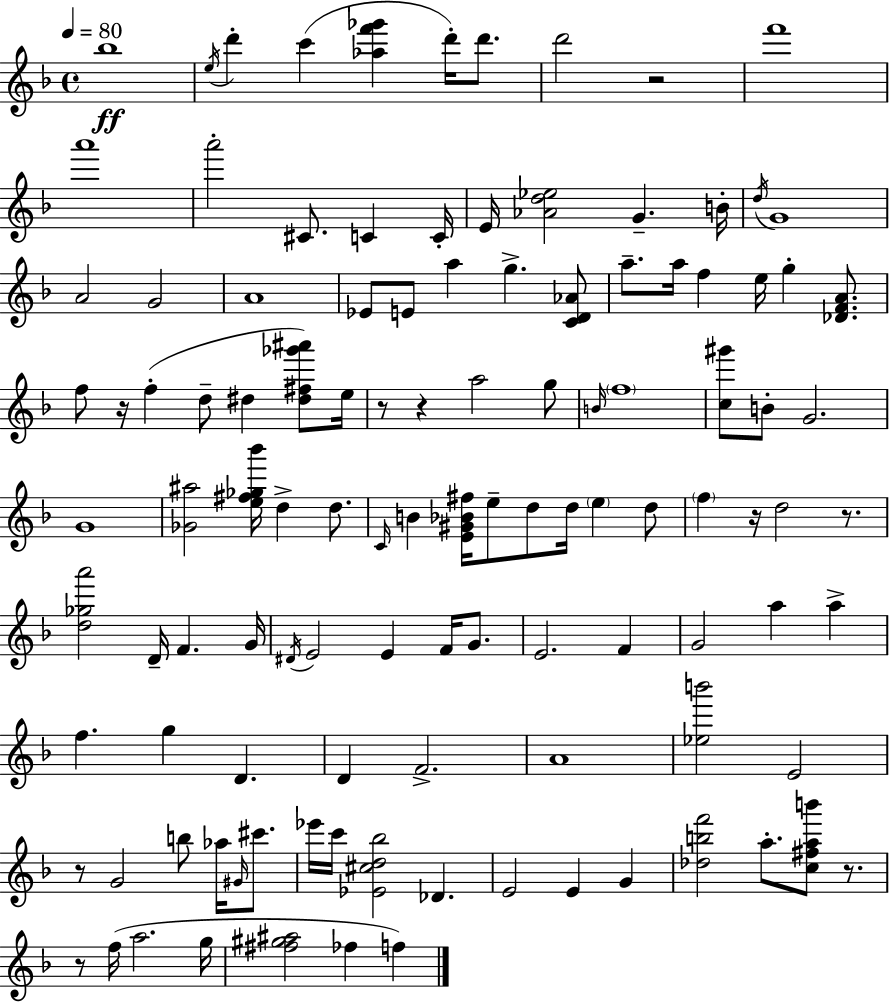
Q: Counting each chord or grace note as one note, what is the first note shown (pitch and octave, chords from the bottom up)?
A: Bb5